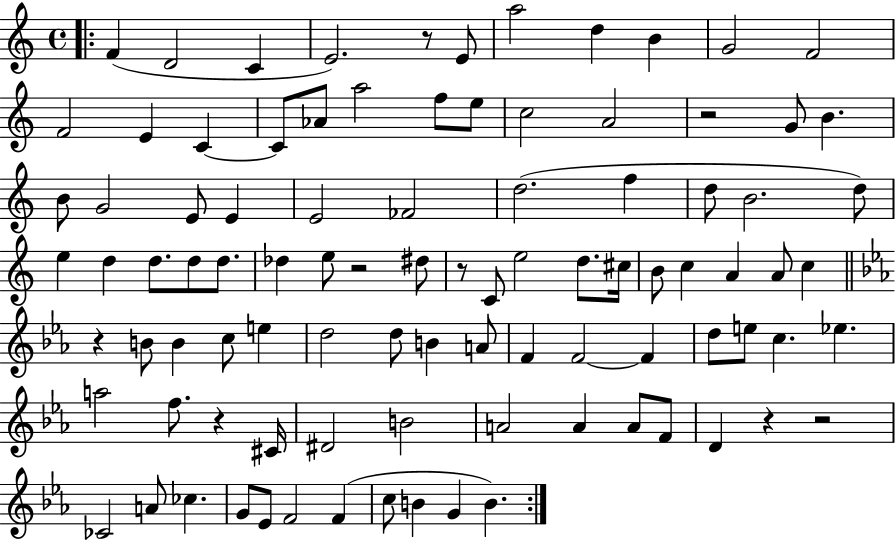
F4/q D4/h C4/q E4/h. R/e E4/e A5/h D5/q B4/q G4/h F4/h F4/h E4/q C4/q C4/e Ab4/e A5/h F5/e E5/e C5/h A4/h R/h G4/e B4/q. B4/e G4/h E4/e E4/q E4/h Fb4/h D5/h. F5/q D5/e B4/h. D5/e E5/q D5/q D5/e. D5/e D5/e. Db5/q E5/e R/h D#5/e R/e C4/e E5/h D5/e. C#5/s B4/e C5/q A4/q A4/e C5/q R/q B4/e B4/q C5/e E5/q D5/h D5/e B4/q A4/e F4/q F4/h F4/q D5/e E5/e C5/q. Eb5/q. A5/h F5/e. R/q C#4/s D#4/h B4/h A4/h A4/q A4/e F4/e D4/q R/q R/h Cb4/h A4/e Cb5/q. G4/e Eb4/e F4/h F4/q C5/e B4/q G4/q B4/q.